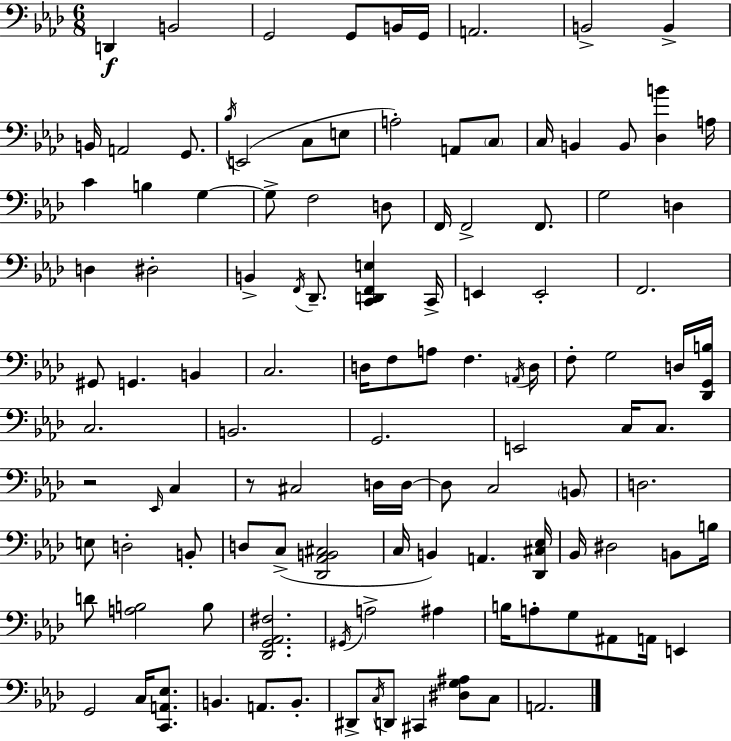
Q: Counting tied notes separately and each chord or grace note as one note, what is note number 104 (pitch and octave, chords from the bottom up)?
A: [C2,A2,Eb3]